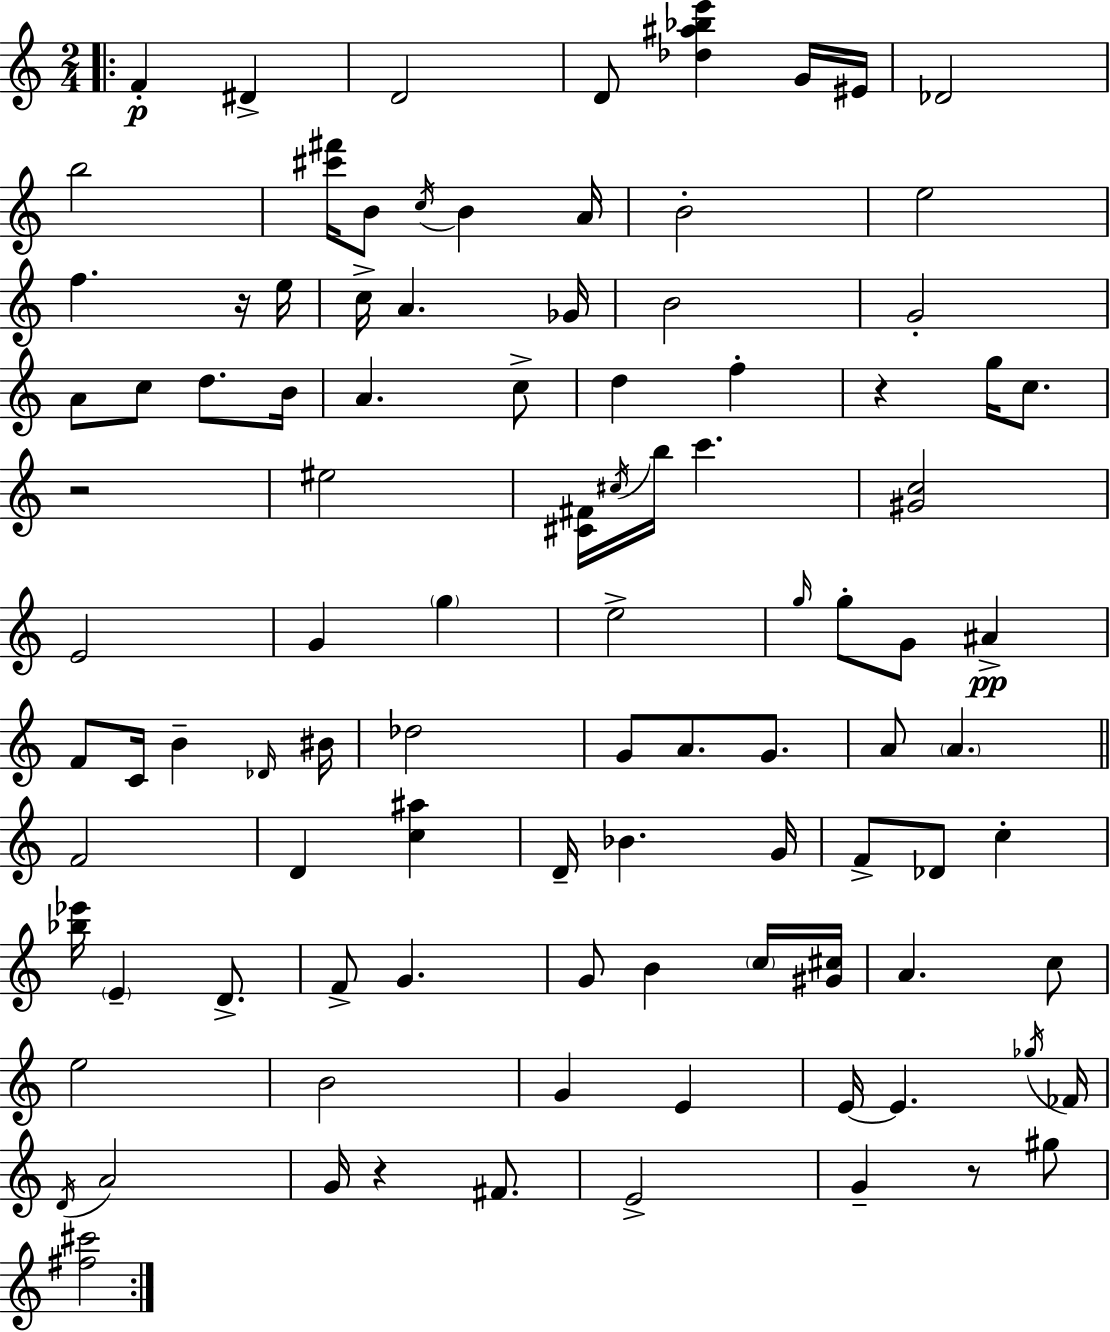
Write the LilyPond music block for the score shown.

{
  \clef treble
  \numericTimeSignature
  \time 2/4
  \key c \major
  \repeat volta 2 { \bar ".|:" f'4-.\p dis'4-> | d'2 | d'8 <des'' ais'' bes'' e'''>4 g'16 eis'16 | des'2 | \break b''2 | <cis''' fis'''>16 b'8 \acciaccatura { c''16 } b'4 a'16 | b'2-. | e''2 | \break f''4. r16 e''16 | c''16-> a'4. ges'16 | b'2 | g'2-. | \break a'8 c''8 d''8. b'16 | a'4. c''8-> | d''4 f''4-. | r4 g''16 c''8. | \break r2 | eis''2 | <cis' fis'>16 \acciaccatura { cis''16 } b''16 c'''4. | <gis' c''>2 | \break e'2 | g'4 \parenthesize g''4 | e''2-> | \grace { g''16 } g''8-. g'8 ais'4->\pp | \break f'8 c'16 b'4-- \grace { des'16 } bis'16 | des''2 | g'8 a'8. g'8. | a'8 \parenthesize a'4. | \break \bar "||" \break \key c \major f'2 | d'4 <c'' ais''>4 | d'16-- bes'4. g'16 | f'8-> des'8 c''4-. | \break <bes'' ees'''>16 \parenthesize e'4-- d'8.-> | f'8-> g'4. | g'8 b'4 \parenthesize c''16 <gis' cis''>16 | a'4. c''8 | \break e''2 | b'2 | g'4 e'4 | e'16~ e'4. \acciaccatura { ges''16 } fes'16 | \break \acciaccatura { d'16 } a'2 | g'16 r4 fis'8. | e'2-> | g'4-- r8 gis''8 | \break <fis'' cis'''>2 | }
}